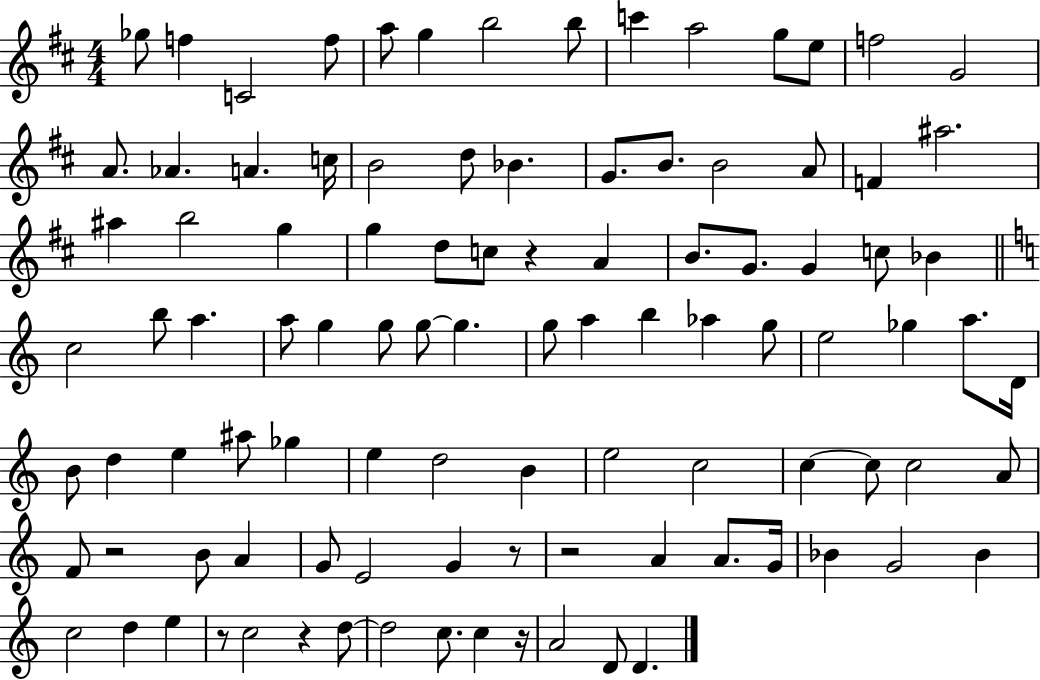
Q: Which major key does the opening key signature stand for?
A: D major